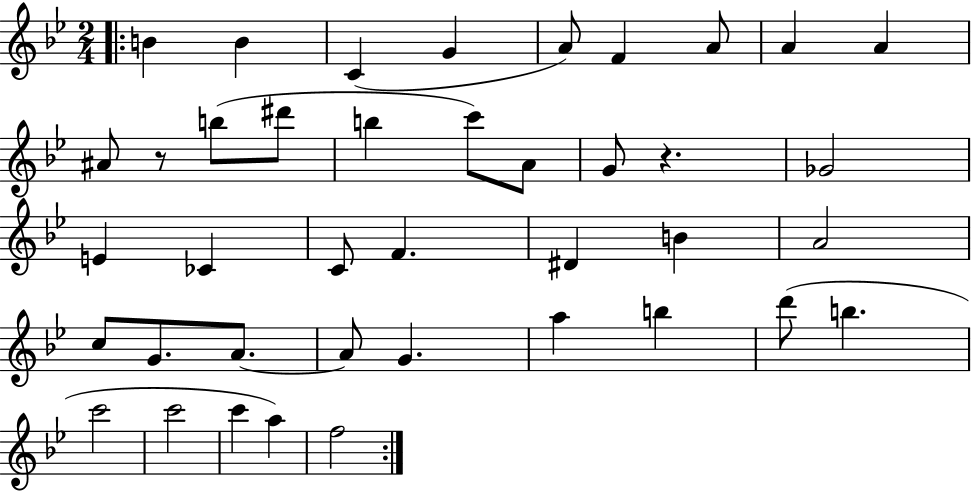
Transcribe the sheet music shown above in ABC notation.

X:1
T:
M:2/4
L:1/8
K:Bb
|: =B2 =B2 | (C2 G2 | A) F2 A | A2 A2 |
^A z (=b ^d' | =b2 c') A | G z3 | _G4 |
=E2 _C2 | C F3 | ^D2 =B2 | A4 |
c G3/2 A3/2- | A G3 | a2 =b2 | (d' =b3 |
c'4 | c'4 | c'2 a2) | f4 :|